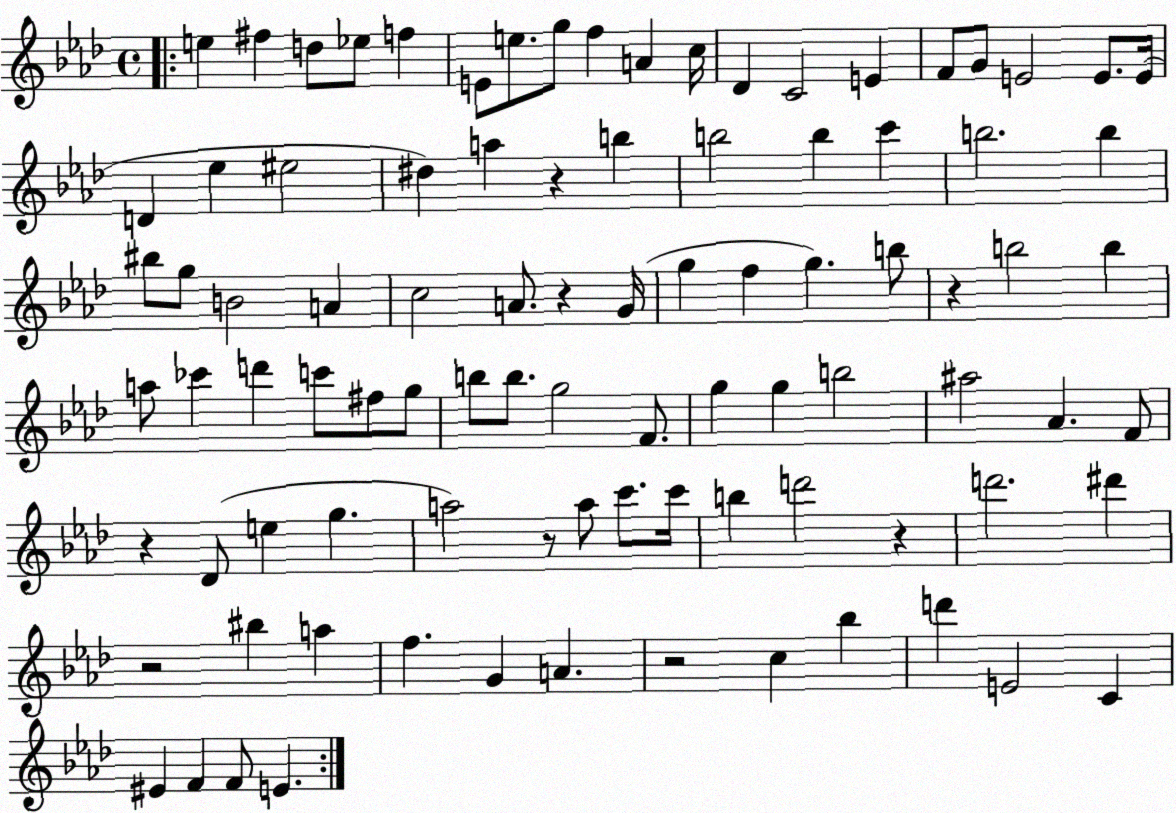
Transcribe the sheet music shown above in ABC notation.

X:1
T:
M:C
L:1/8
K:Ab
|: =e2 ^f2 =d _e =f2 | =E =e3/2 g f2 =A2 c/2 | D2 C4 =E2 | F G =E4 =E3/2 (=E/2 |
=D2 e2 ^e4 | ^d2) =a2 z2 =b2 | =b4 =b2 c'2 | =b6 =b2 |
^b g =B4 =A2 | c4 =A3/2 z2 (G/2 | g2 f2 g3) =b | z2 =b4 =b2 |
=a _c'2 =d'2 =c' ^f g | =b =b3/2 g4 F3/2 | g2 g2 =b4 | ^a4 _A3 F |
z2 (D =e2 g3 | =a4) z =a c'3/2 c'/2 | =b2 =d'4 z2 | =d'6 ^d'2 |
z4 ^b2 =a2 | f3 G2 =A3 | z4 c2 b2 | =d'2 =E4 C2 |
^E2 F2 F =E3 :|